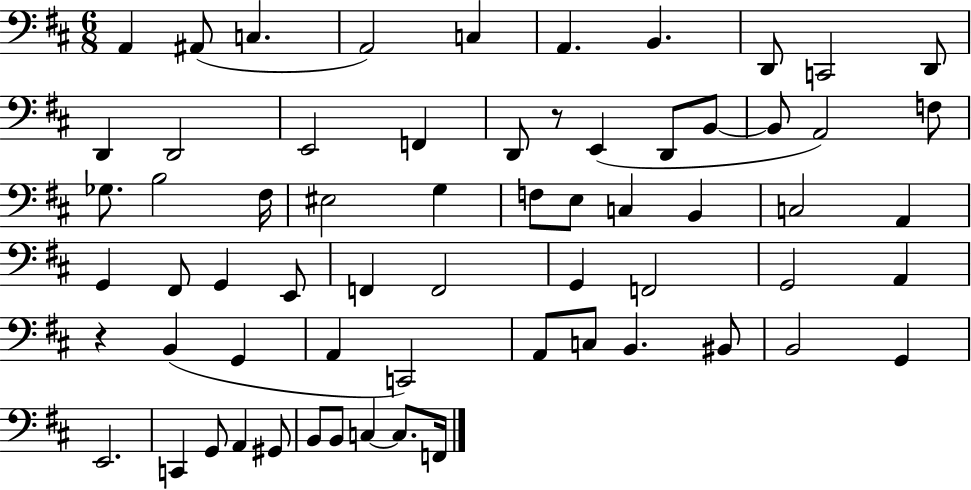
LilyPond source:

{
  \clef bass
  \numericTimeSignature
  \time 6/8
  \key d \major
  a,4 ais,8( c4. | a,2) c4 | a,4. b,4. | d,8 c,2 d,8 | \break d,4 d,2 | e,2 f,4 | d,8 r8 e,4( d,8 b,8~ | b,8 a,2) f8 | \break ges8. b2 fis16 | eis2 g4 | f8 e8 c4 b,4 | c2 a,4 | \break g,4 fis,8 g,4 e,8 | f,4 f,2 | g,4 f,2 | g,2 a,4 | \break r4 b,4( g,4 | a,4 c,2) | a,8 c8 b,4. bis,8 | b,2 g,4 | \break e,2. | c,4 g,8 a,4 gis,8 | b,8 b,8 c4~ c8. f,16 | \bar "|."
}